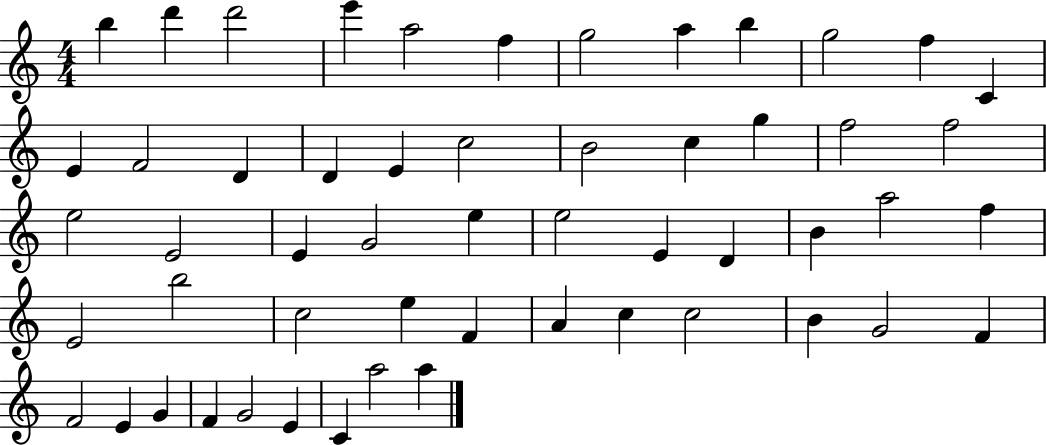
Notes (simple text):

B5/q D6/q D6/h E6/q A5/h F5/q G5/h A5/q B5/q G5/h F5/q C4/q E4/q F4/h D4/q D4/q E4/q C5/h B4/h C5/q G5/q F5/h F5/h E5/h E4/h E4/q G4/h E5/q E5/h E4/q D4/q B4/q A5/h F5/q E4/h B5/h C5/h E5/q F4/q A4/q C5/q C5/h B4/q G4/h F4/q F4/h E4/q G4/q F4/q G4/h E4/q C4/q A5/h A5/q